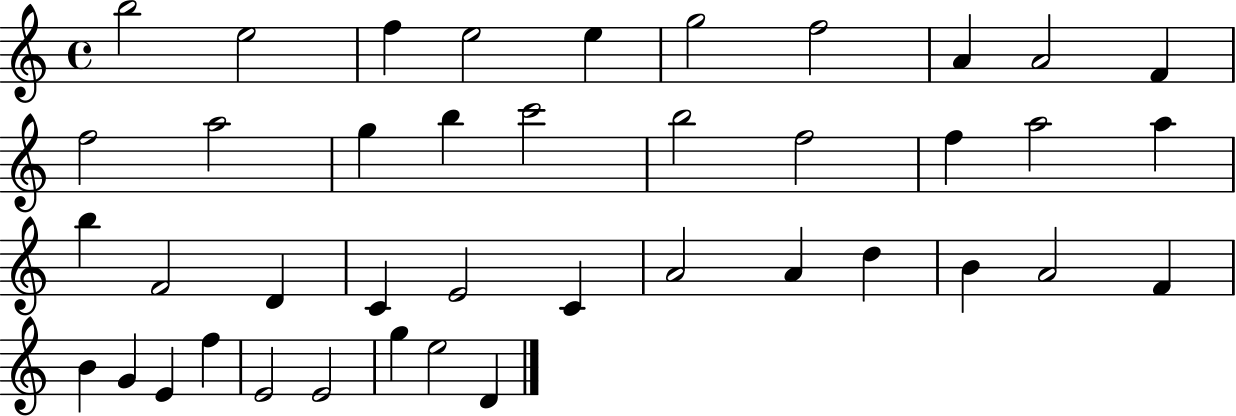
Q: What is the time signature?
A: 4/4